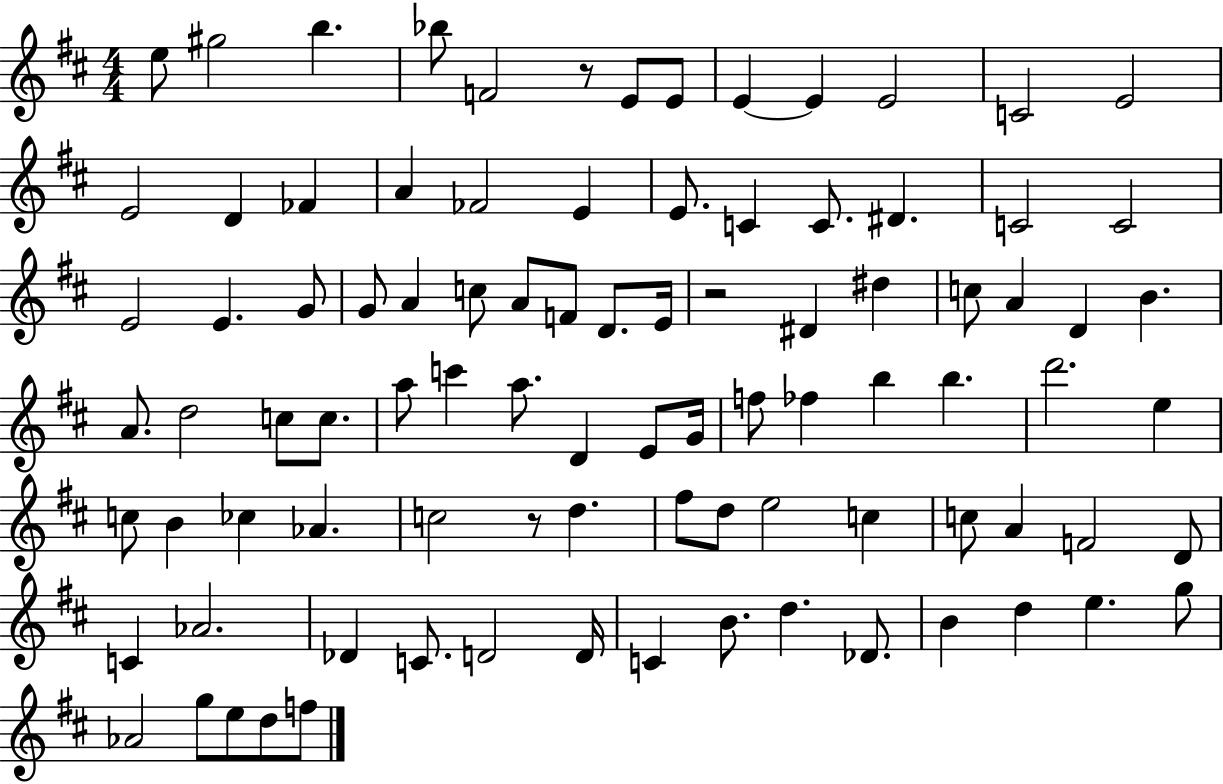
E5/e G#5/h B5/q. Bb5/e F4/h R/e E4/e E4/e E4/q E4/q E4/h C4/h E4/h E4/h D4/q Fb4/q A4/q Fb4/h E4/q E4/e. C4/q C4/e. D#4/q. C4/h C4/h E4/h E4/q. G4/e G4/e A4/q C5/e A4/e F4/e D4/e. E4/s R/h D#4/q D#5/q C5/e A4/q D4/q B4/q. A4/e. D5/h C5/e C5/e. A5/e C6/q A5/e. D4/q E4/e G4/s F5/e Fb5/q B5/q B5/q. D6/h. E5/q C5/e B4/q Cb5/q Ab4/q. C5/h R/e D5/q. F#5/e D5/e E5/h C5/q C5/e A4/q F4/h D4/e C4/q Ab4/h. Db4/q C4/e. D4/h D4/s C4/q B4/e. D5/q. Db4/e. B4/q D5/q E5/q. G5/e Ab4/h G5/e E5/e D5/e F5/e